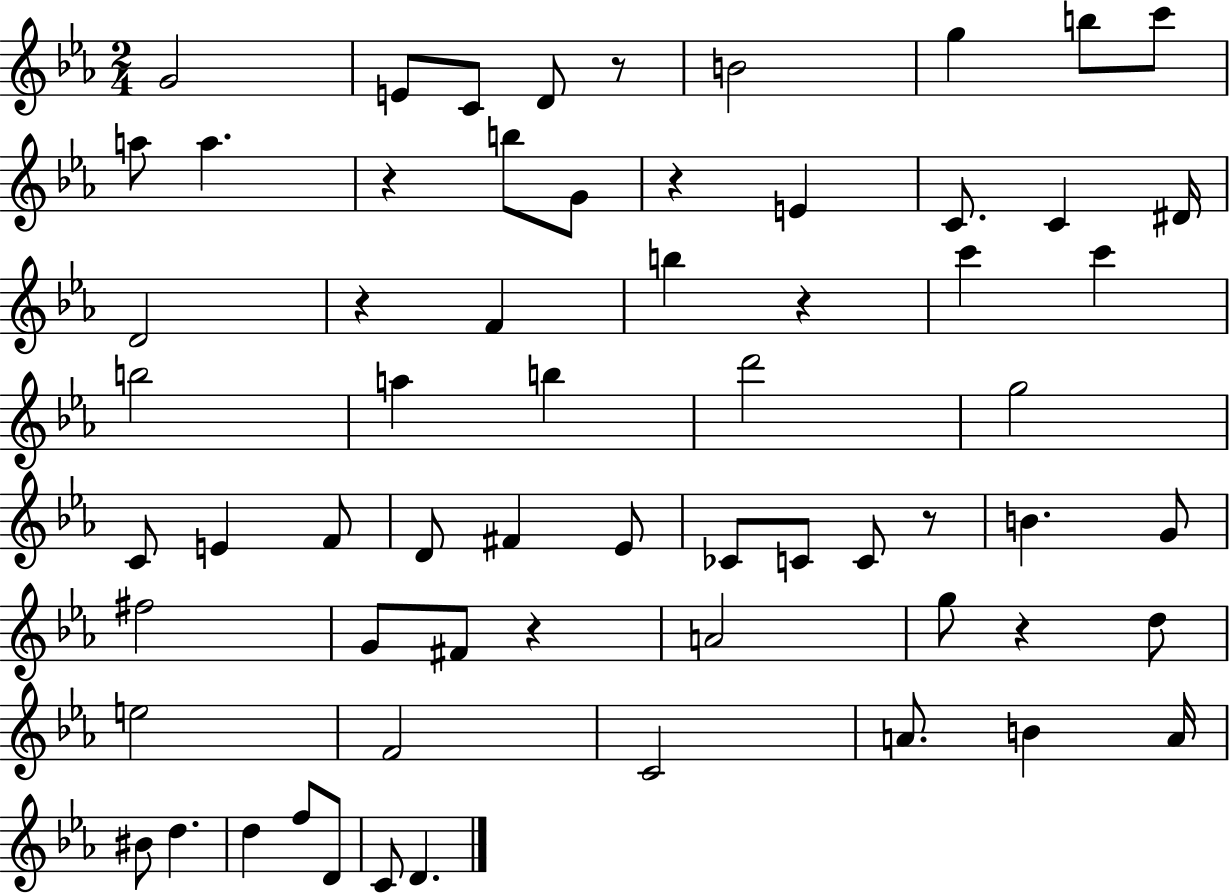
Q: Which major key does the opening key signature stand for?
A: Eb major